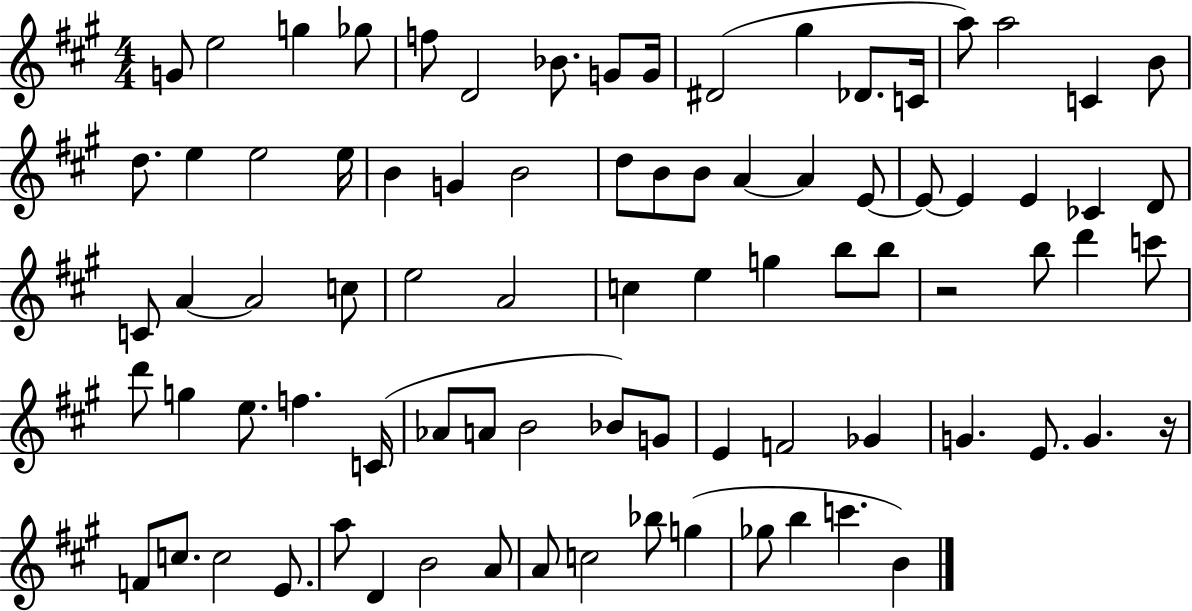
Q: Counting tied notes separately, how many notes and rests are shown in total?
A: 83